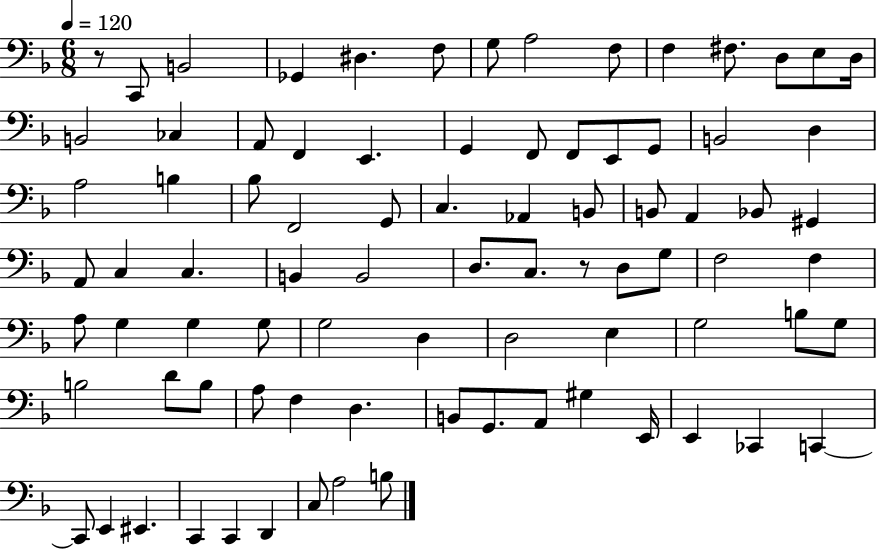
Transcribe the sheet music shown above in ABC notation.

X:1
T:
M:6/8
L:1/8
Q:1/4=120
K:F clef=bass
z C,, =B,,4 | _G,,2 ^D,3 F, | G, A,4 F, | F,2 ^F,3/2 D, E, D,/2 |
=B,,4 _C,2 | A,, F,,2 E,,3 | G,,2 F,, F,, E,, G,, | =B,,4 D,2 |
A,4 =B,2 | B, F,,4 G,, | C,3 _A,,2 =B,, | =B,, A,,2 _B,, ^G,,2 |
A,, C,2 C,3 | =B,,2 =B,,4 | D,3/2 C,3/2 z D, G, | F,4 F,2 |
A, G,2 G,2 G, | G,4 D,2 | D,4 E,2 | G,4 =B, G, |
=B,4 D =B, | A, F,2 D,3 | =B,, G,,3/2 A,, ^G,2 E,,/2 | E,,2 _C,,2 =C,,2- |
C,, E,,2 ^E,,3 | C,,2 C,,2 D,,2 | C, A,4 =B, |]